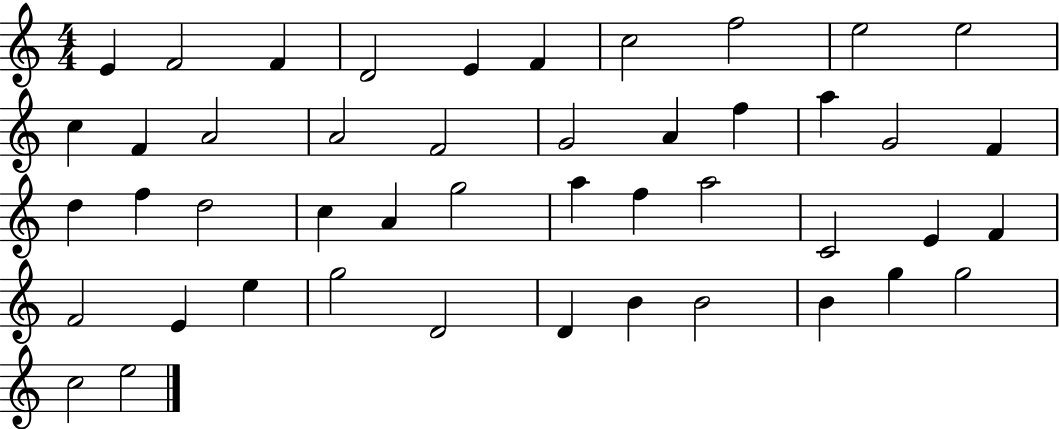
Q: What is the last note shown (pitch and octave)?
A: E5